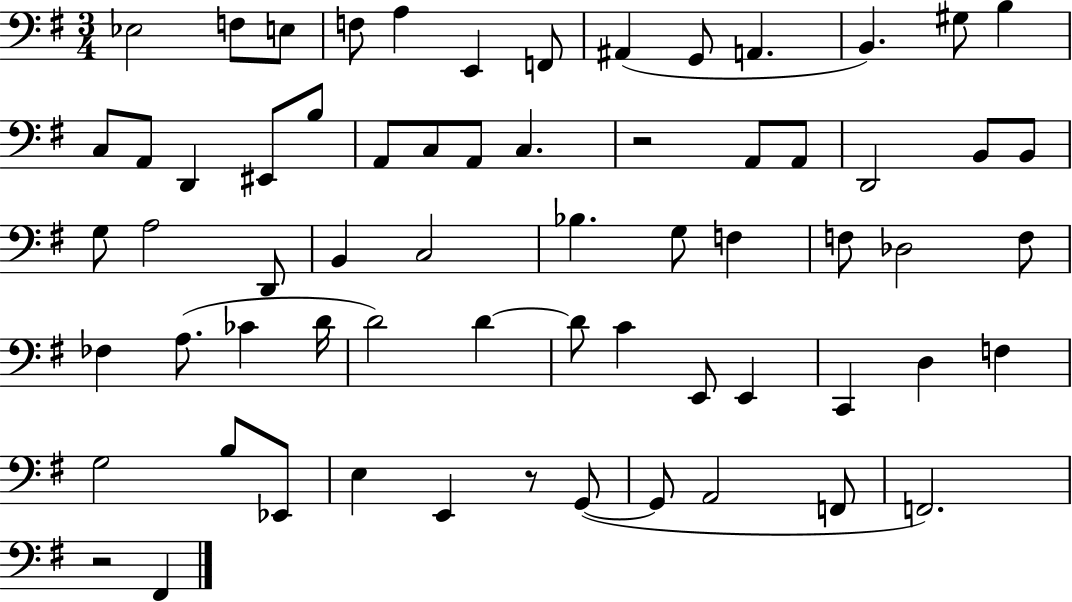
X:1
T:
M:3/4
L:1/8
K:G clef=bass
_E,4 =F, =E, | =F, A,2 E,,2 =F,, | (^A,,2 G,, =A,,3 | B,,3) ^G, B,2 |
C, A,, D,,2 ^E,, B, | A,, C, A,, C,3 | z4 A,, A,, | D,,4 B,, B,, |
G, A,4 D,, | B,,2 C,4 | _B,3 G, =F,2 | =F, _D,4 =F, |
_F,2 (A,3/2 _C2 D/2 | D4) D2- | D C2 E,, E,,2 | C,,2 D,2 =F,2 |
G,4 B, _E,, | E,2 E,,2 z (G,,- | G,, A,,4 =F,, | =F,,6) |
z4 F,,2 |]